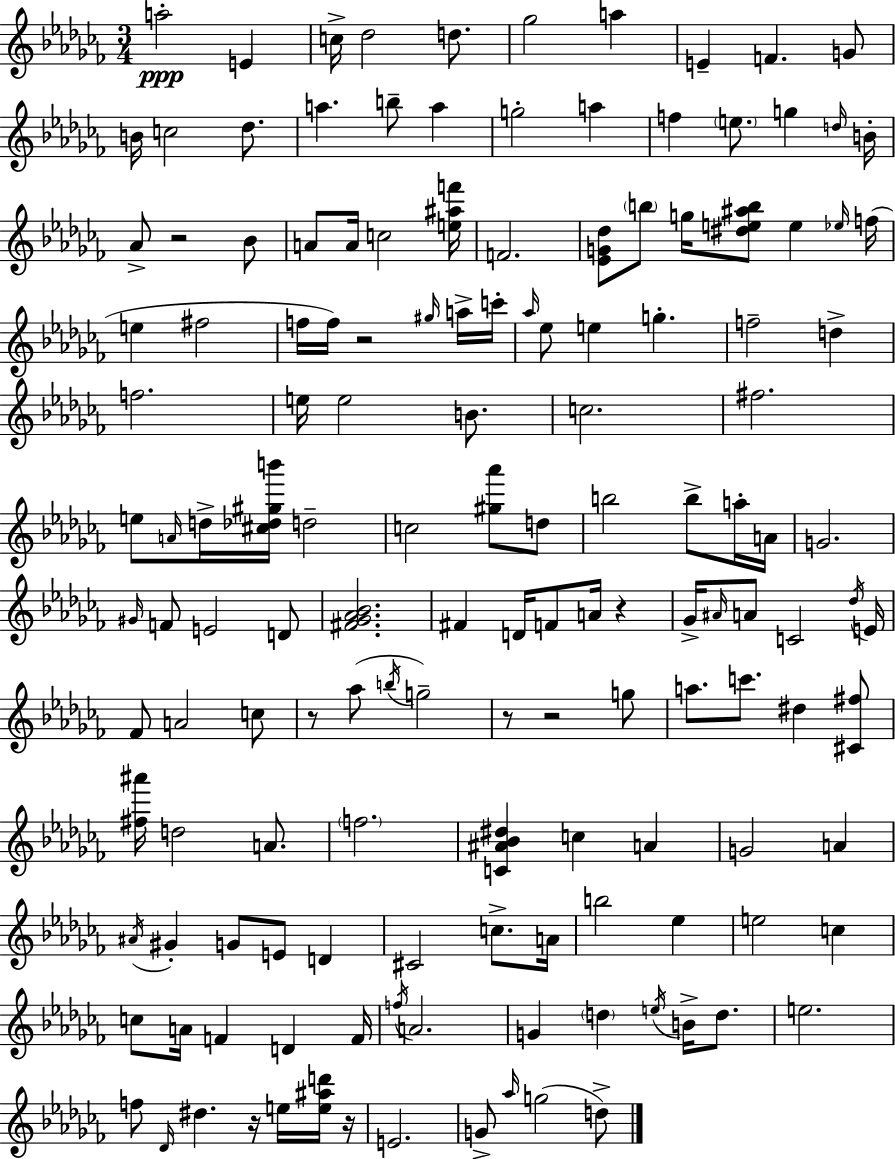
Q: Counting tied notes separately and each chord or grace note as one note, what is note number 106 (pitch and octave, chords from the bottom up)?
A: G#4